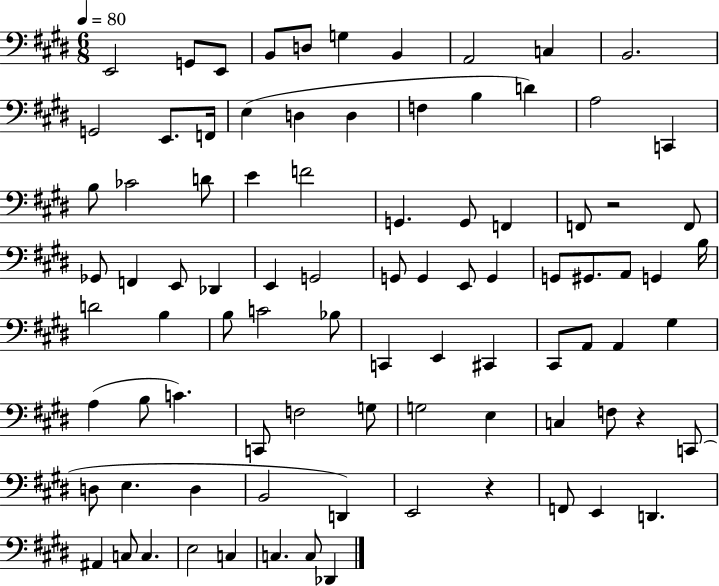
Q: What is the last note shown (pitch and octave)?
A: Db2